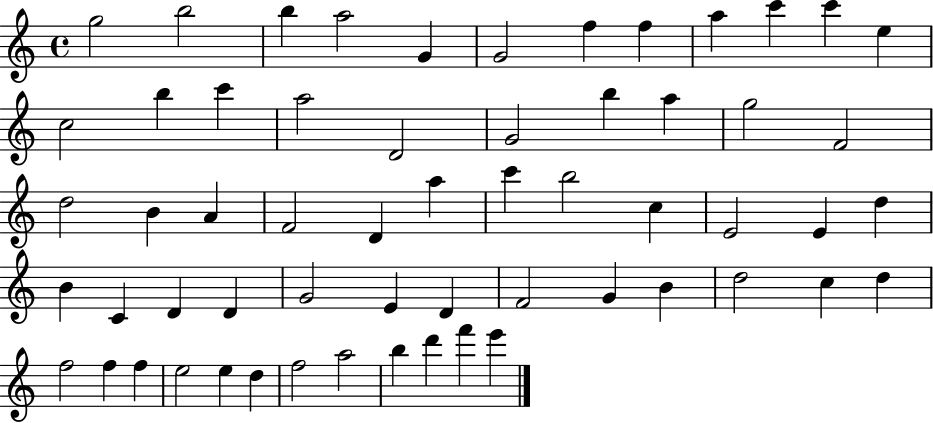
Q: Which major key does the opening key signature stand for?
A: C major